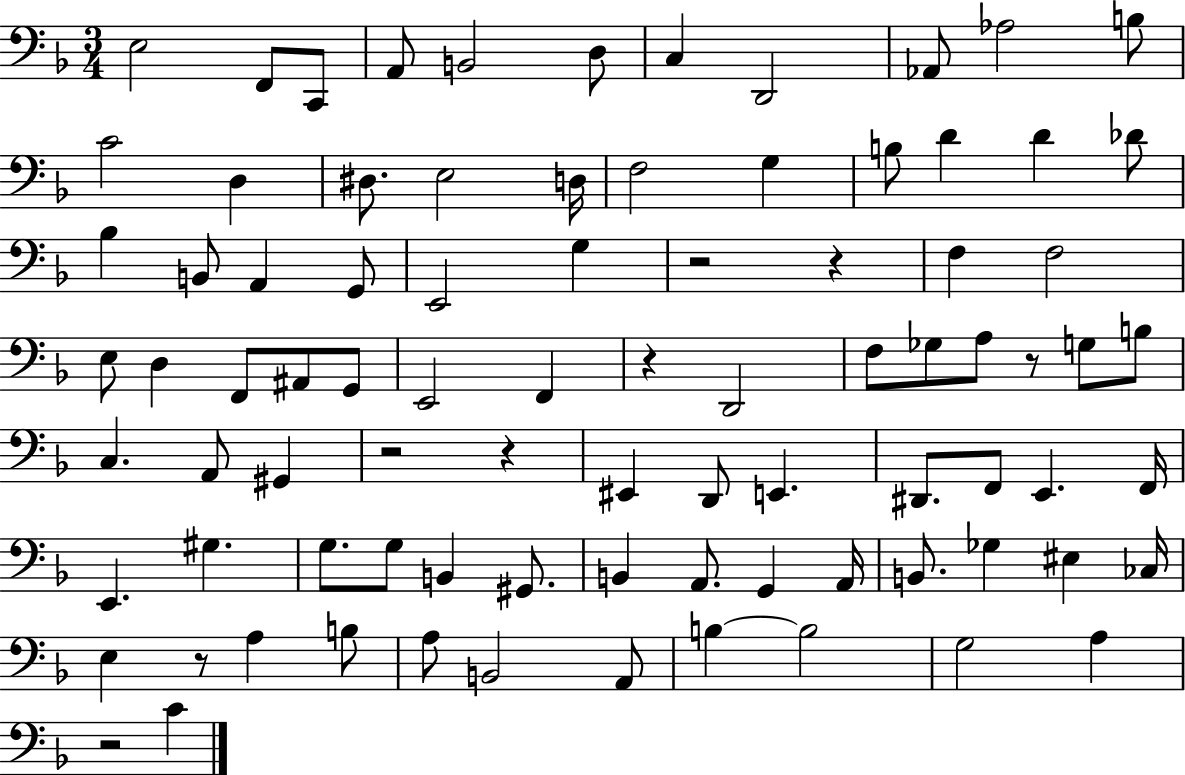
X:1
T:
M:3/4
L:1/8
K:F clef=bass
E,4 F,, C,, | A,, =B,,4 D, | C,2 D,,4 | _A,, _A,4 =B, |
C4 D,2 | ^D,3/2 E,4 =D,/2 | F,4 G,2 | =B, D2 D2 _D |
B,2 =B,, A,,2 G,, | E,,4 G,2 | z4 z2 | F,2 F,4 |
E, D,2 F,, ^A,, G,, | E,,4 F,,2 | z2 D,,4 | F, _G, A, z =G, =B, |
C,3 A,, ^G,,2 | z4 z2 | ^E,,2 D,, =E,,3 | ^D,,3/2 F,, E,,3 F,,/2 |
E,,3 ^G,3 | G,3/2 G, =B,,2 ^G,,3/2 | =B,,2 A,,3/2 G,,2 A,,/2 | =B,,3/2 _G,2 ^E,2 _C,/2 |
E,2 z A,2 =B, | A, =B,,4 A,, | =B,2- =B,4 | G,4 A,2 |
z4 C2 |]